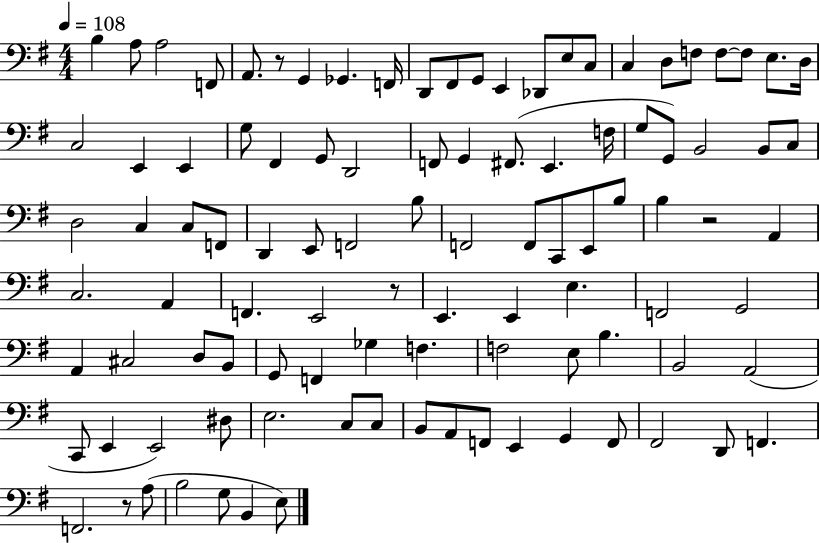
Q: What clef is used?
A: bass